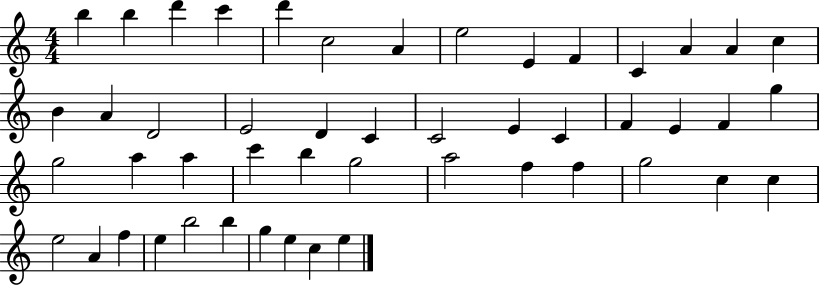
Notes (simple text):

B5/q B5/q D6/q C6/q D6/q C5/h A4/q E5/h E4/q F4/q C4/q A4/q A4/q C5/q B4/q A4/q D4/h E4/h D4/q C4/q C4/h E4/q C4/q F4/q E4/q F4/q G5/q G5/h A5/q A5/q C6/q B5/q G5/h A5/h F5/q F5/q G5/h C5/q C5/q E5/h A4/q F5/q E5/q B5/h B5/q G5/q E5/q C5/q E5/q